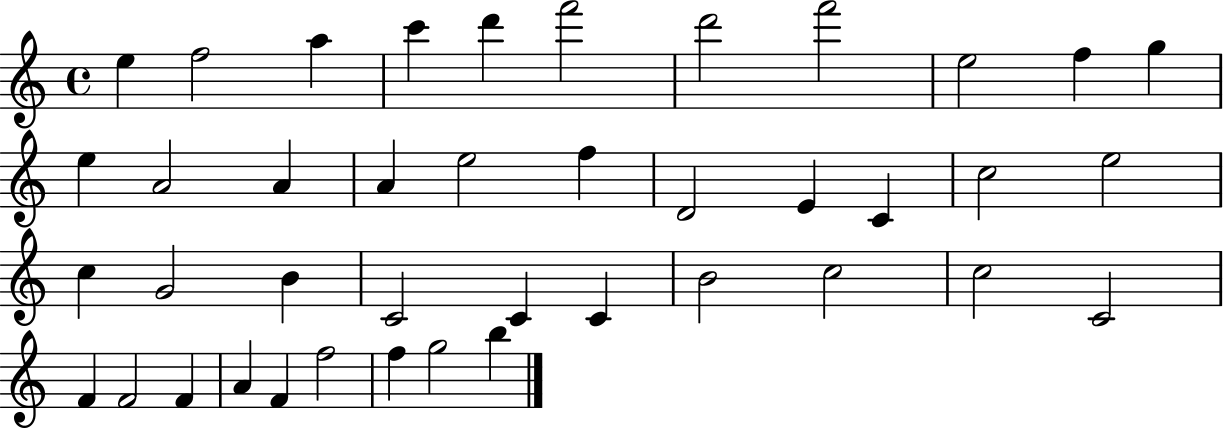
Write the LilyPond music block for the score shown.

{
  \clef treble
  \time 4/4
  \defaultTimeSignature
  \key c \major
  e''4 f''2 a''4 | c'''4 d'''4 f'''2 | d'''2 f'''2 | e''2 f''4 g''4 | \break e''4 a'2 a'4 | a'4 e''2 f''4 | d'2 e'4 c'4 | c''2 e''2 | \break c''4 g'2 b'4 | c'2 c'4 c'4 | b'2 c''2 | c''2 c'2 | \break f'4 f'2 f'4 | a'4 f'4 f''2 | f''4 g''2 b''4 | \bar "|."
}